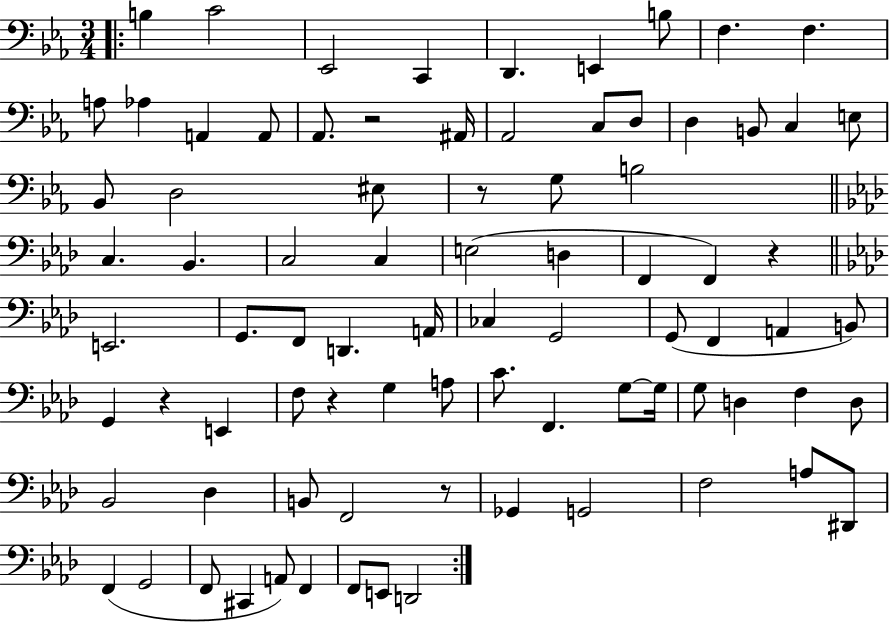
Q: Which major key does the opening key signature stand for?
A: Eb major